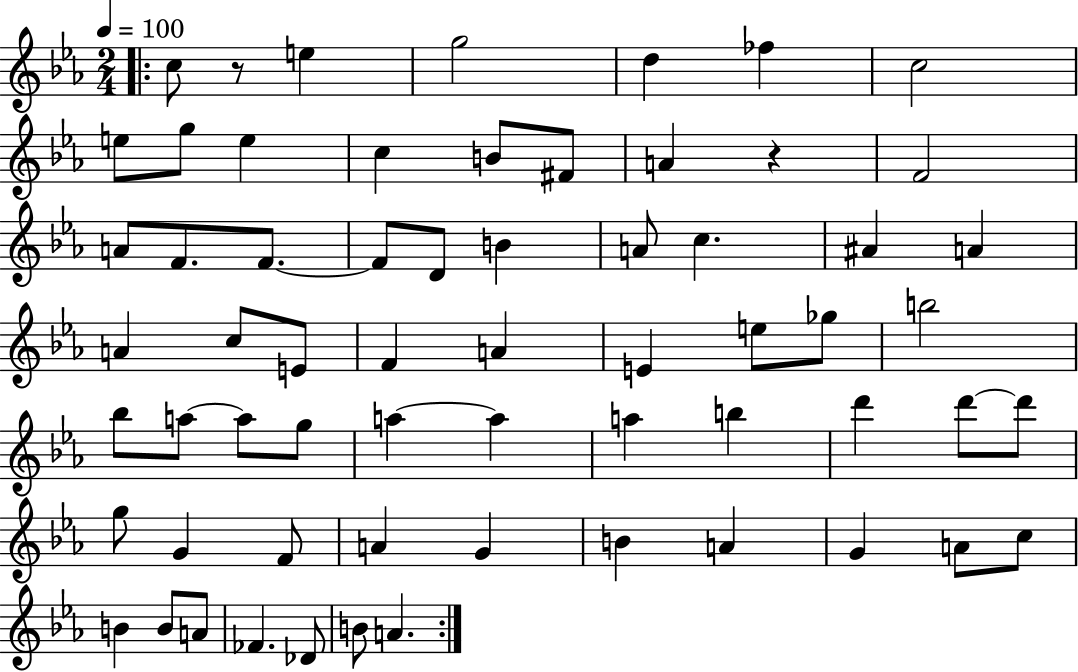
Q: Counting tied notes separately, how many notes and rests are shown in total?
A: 63